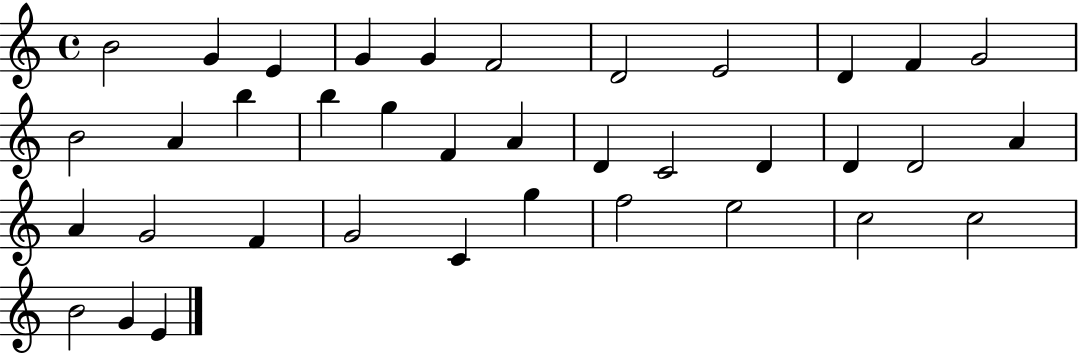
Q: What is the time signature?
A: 4/4